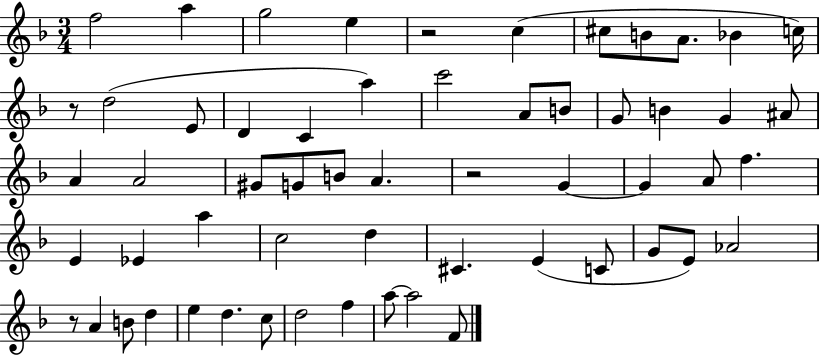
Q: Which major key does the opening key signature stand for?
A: F major